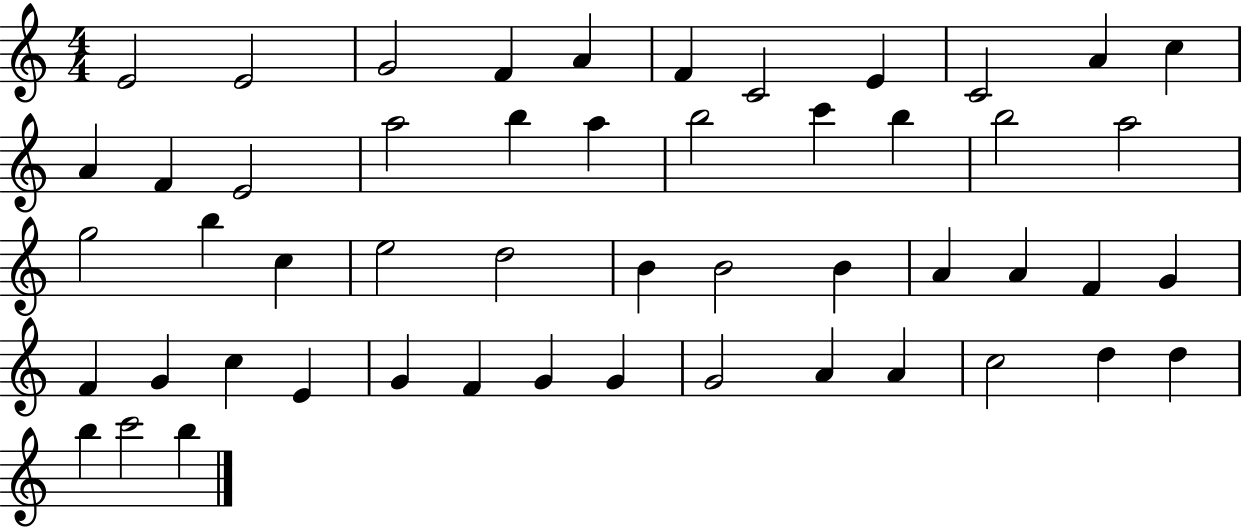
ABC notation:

X:1
T:
M:4/4
L:1/8
K:C
E4 E4 | G4 F2 A2 | F2 C4 E2 | C4 A2 c2 |
A2 F2 E4 | a4 b2 a2 | b4 c'2 b2 | b4 a4 |
g4 b2 c2 | e4 d4 | B2 B4 B2 | A2 A2 F2 G2 |
F2 G2 c2 E2 | G2 F2 G2 G2 | G4 A2 A2 | c4 d2 d2 |
b2 c'4 b2 |]